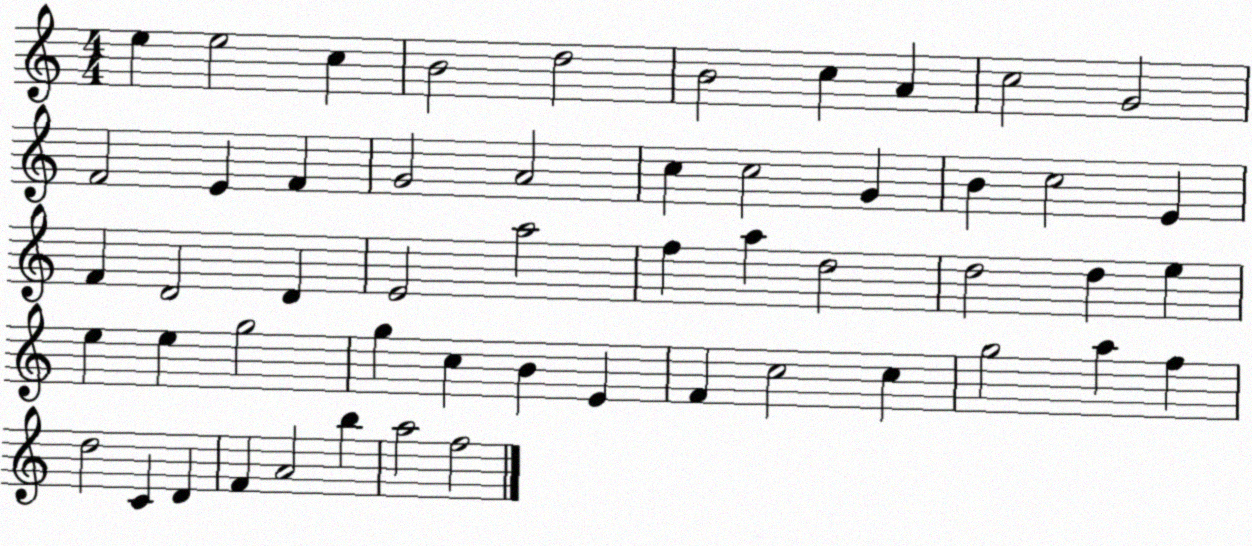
X:1
T:
M:4/4
L:1/8
K:C
e2 e4 c2 | B4 d4 | B4 c2 A2 | c4 G4 |
F4 E2 F2 | G4 A4 | c2 c4 G2 | B2 c4 E2 |
F2 D4 D2 | E4 a4 | f2 a2 d4 | d4 d2 e2 |
e2 e2 g4 | g2 c2 B2 E2 | F2 c4 c2 | g4 a2 f2 |
d4 C2 D2 | F2 A4 b2 | a4 f4 |]